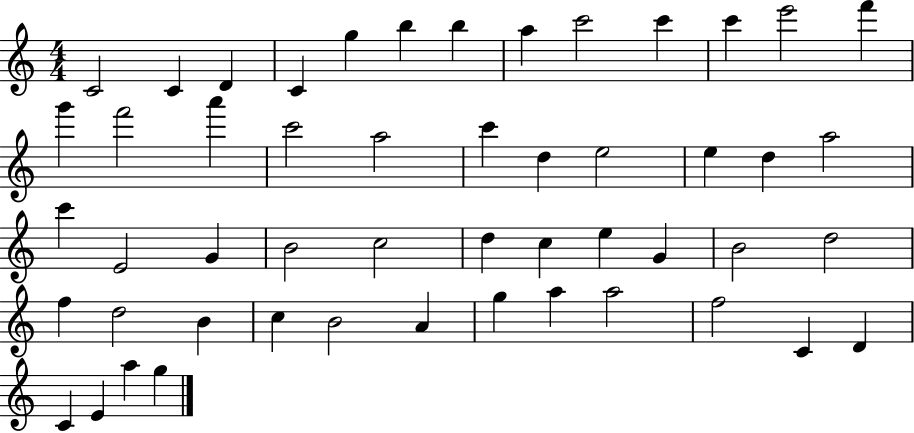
C4/h C4/q D4/q C4/q G5/q B5/q B5/q A5/q C6/h C6/q C6/q E6/h F6/q G6/q F6/h A6/q C6/h A5/h C6/q D5/q E5/h E5/q D5/q A5/h C6/q E4/h G4/q B4/h C5/h D5/q C5/q E5/q G4/q B4/h D5/h F5/q D5/h B4/q C5/q B4/h A4/q G5/q A5/q A5/h F5/h C4/q D4/q C4/q E4/q A5/q G5/q